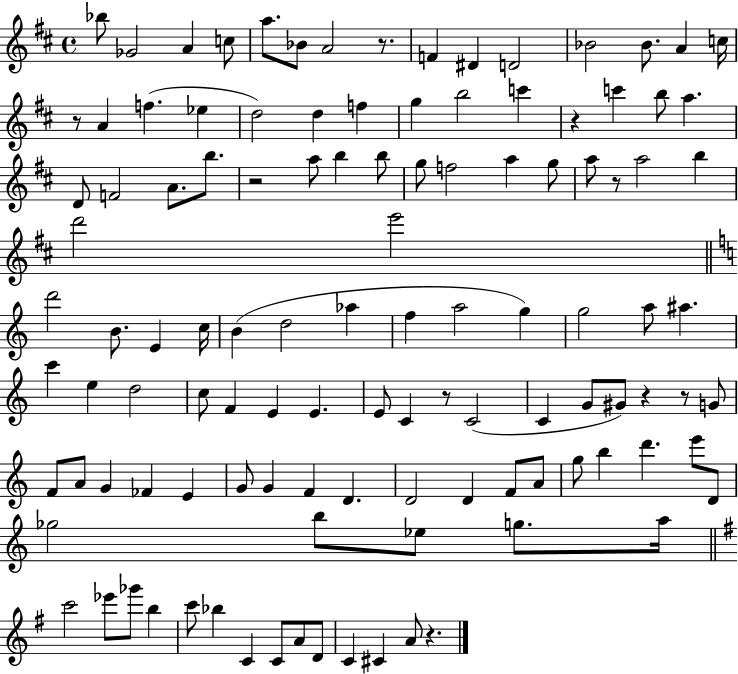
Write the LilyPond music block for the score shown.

{
  \clef treble
  \time 4/4
  \defaultTimeSignature
  \key d \major
  bes''8 ges'2 a'4 c''8 | a''8. bes'8 a'2 r8. | f'4 dis'4 d'2 | bes'2 bes'8. a'4 c''16 | \break r8 a'4 f''4.( ees''4 | d''2) d''4 f''4 | g''4 b''2 c'''4 | r4 c'''4 b''8 a''4. | \break d'8 f'2 a'8. b''8. | r2 a''8 b''4 b''8 | g''8 f''2 a''4 g''8 | a''8 r8 a''2 b''4 | \break d'''2 e'''2 | \bar "||" \break \key a \minor d'''2 b'8. e'4 c''16 | b'4( d''2 aes''4 | f''4 a''2 g''4) | g''2 a''8 ais''4. | \break c'''4 e''4 d''2 | c''8 f'4 e'4 e'4. | e'8 c'4 r8 c'2( | c'4 g'8 gis'8) r4 r8 g'8 | \break f'8 a'8 g'4 fes'4 e'4 | g'8 g'4 f'4 d'4. | d'2 d'4 f'8 a'8 | g''8 b''4 d'''4. e'''8 d'8 | \break ges''2 b''8 ees''8 g''8. a''16 | \bar "||" \break \key e \minor c'''2 ees'''8 ges'''8 b''4 | c'''8 bes''4 c'4 c'8 a'8 d'8 | c'4 cis'4 a'8 r4. | \bar "|."
}